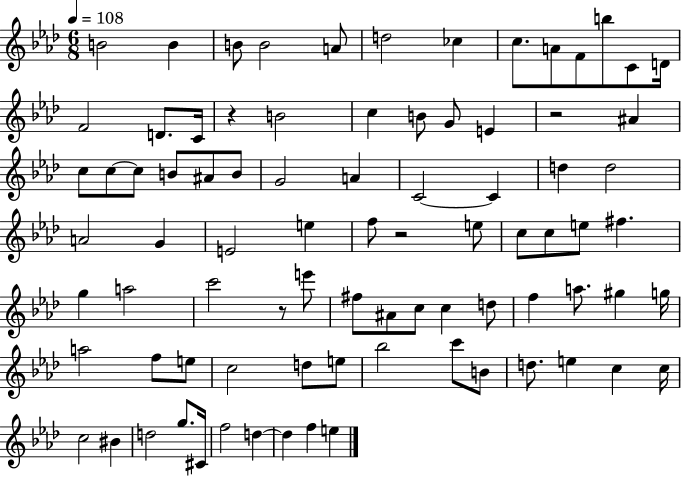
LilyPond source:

{
  \clef treble
  \numericTimeSignature
  \time 6/8
  \key aes \major
  \tempo 4 = 108
  b'2 b'4 | b'8 b'2 a'8 | d''2 ces''4 | c''8. a'8 f'8 b''8 c'8 d'16 | \break f'2 d'8. c'16 | r4 b'2 | c''4 b'8 g'8 e'4 | r2 ais'4 | \break c''8 c''8~ c''8 b'8 ais'8 b'8 | g'2 a'4 | c'2~ c'4 | d''4 d''2 | \break a'2 g'4 | e'2 e''4 | f''8 r2 e''8 | c''8 c''8 e''8 fis''4. | \break g''4 a''2 | c'''2 r8 e'''8 | fis''8 ais'8 c''8 c''4 d''8 | f''4 a''8. gis''4 g''16 | \break a''2 f''8 e''8 | c''2 d''8 e''8 | bes''2 c'''8 b'8 | d''8. e''4 c''4 c''16 | \break c''2 bis'4 | d''2 g''8. cis'16 | f''2 d''4~ | d''4 f''4 e''4 | \break \bar "|."
}